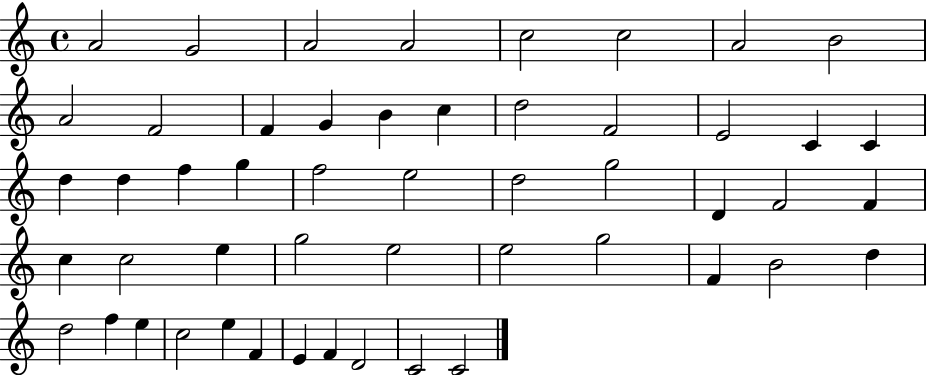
{
  \clef treble
  \time 4/4
  \defaultTimeSignature
  \key c \major
  a'2 g'2 | a'2 a'2 | c''2 c''2 | a'2 b'2 | \break a'2 f'2 | f'4 g'4 b'4 c''4 | d''2 f'2 | e'2 c'4 c'4 | \break d''4 d''4 f''4 g''4 | f''2 e''2 | d''2 g''2 | d'4 f'2 f'4 | \break c''4 c''2 e''4 | g''2 e''2 | e''2 g''2 | f'4 b'2 d''4 | \break d''2 f''4 e''4 | c''2 e''4 f'4 | e'4 f'4 d'2 | c'2 c'2 | \break \bar "|."
}